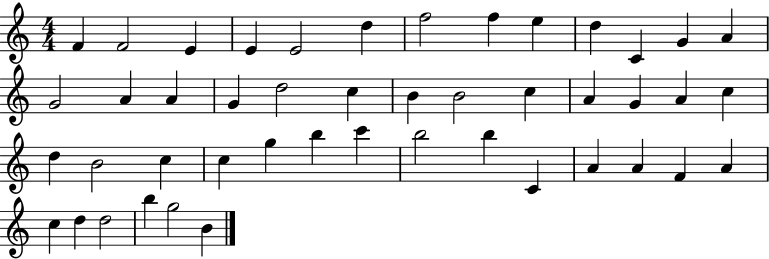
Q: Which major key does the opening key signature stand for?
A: C major